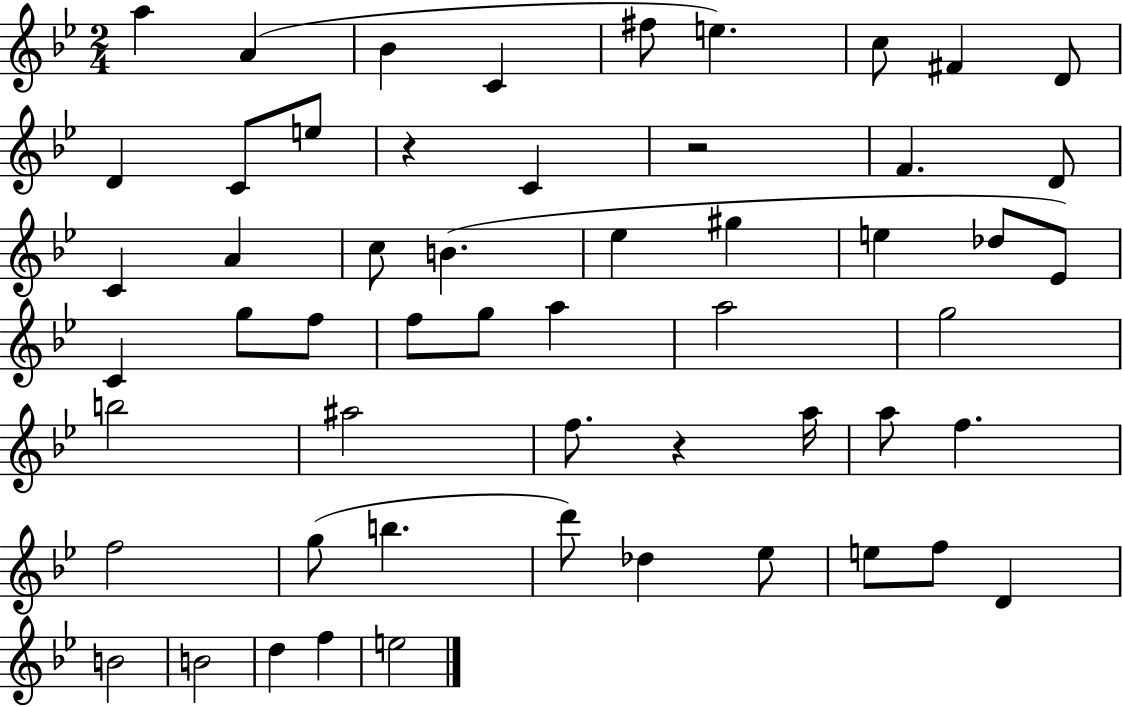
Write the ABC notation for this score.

X:1
T:
M:2/4
L:1/8
K:Bb
a2 (A2 | B2 C2 | ^f =e3) | c ^F2 D |
D2 C =e | z2 C2 | z4 | F3 D |
C2 A2 | c (=B3 | e2 ^g2 | =e2 _d _E) |
C2 g f | f g a2 | a4 | g4 |
=b4 | ^a4 | f3/2 z2 a/2 | a f3 |
f4 | (g =b3 | d') _d2 e | =e f D2 |
=B4 | =B4 | d2 f2 | =e4 |]